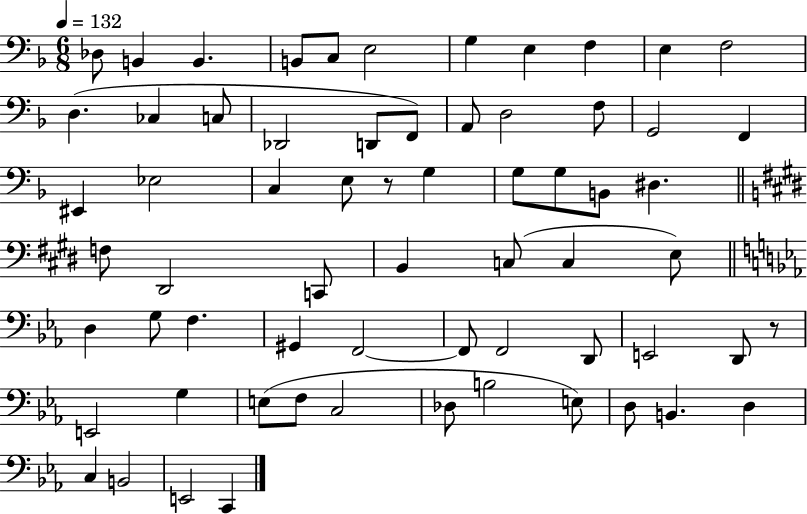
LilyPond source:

{
  \clef bass
  \numericTimeSignature
  \time 6/8
  \key f \major
  \tempo 4 = 132
  des8 b,4 b,4. | b,8 c8 e2 | g4 e4 f4 | e4 f2 | \break d4.( ces4 c8 | des,2 d,8 f,8) | a,8 d2 f8 | g,2 f,4 | \break eis,4 ees2 | c4 e8 r8 g4 | g8 g8 b,8 dis4. | \bar "||" \break \key e \major f8 dis,2 c,8 | b,4 c8( c4 e8) | \bar "||" \break \key c \minor d4 g8 f4. | gis,4 f,2~ | f,8 f,2 d,8 | e,2 d,8 r8 | \break e,2 g4 | e8( f8 c2 | des8 b2 e8) | d8 b,4. d4 | \break c4 b,2 | e,2 c,4 | \bar "|."
}